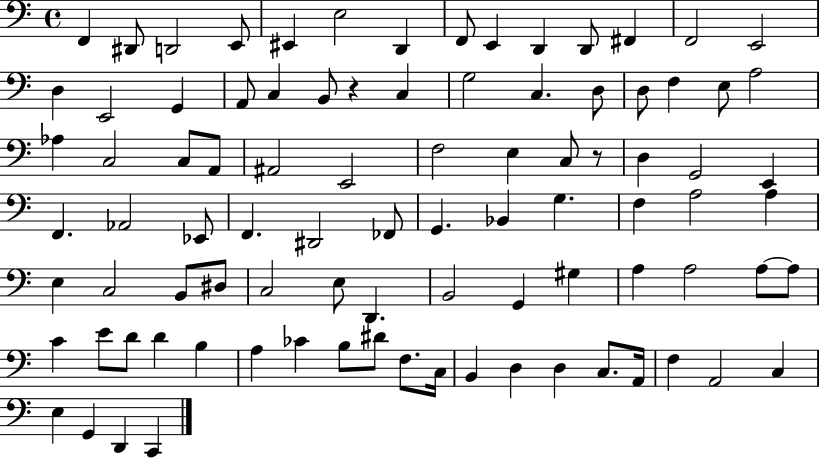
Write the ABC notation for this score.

X:1
T:
M:C
L:1/8
K:C clef=bass
F,,2 ^D,, =D,,4 E,, | ^E,,2 =E,4 D,,2 | F,, E,,2 D,,2 D,, ^F,,2 | F,,4 E,,4 |
D,2 E,,4 G,,2 | A,, C,2 B,, z2 C,2 | G,4 C,3 D, | D, F,2 E, A,4 |
_A,2 C,4 C, =A,, | ^A,,4 E,,4 | F,4 E,2 C, z | D,2 G,,4 E,,2 |
F,,3 _A,,4 _E,, | F,,3 ^D,,4 _F,, | G,,3 _B,,2 G,3 | F,2 A,4 A,2 |
E,2 C,4 B,, ^D, | C,4 E, D,,3 | B,,4 G,,2 ^G,2 | A,2 A,4 A,- A, |
C2 E D D2 B,2 | A,2 _C2 B, ^D F,3/2 =C,/2 | B,,2 D,2 D,2 C,3/2 A,,/2 | F,2 A,,4 C,2 |
E,2 G,,2 D,,2 C,,2 |]